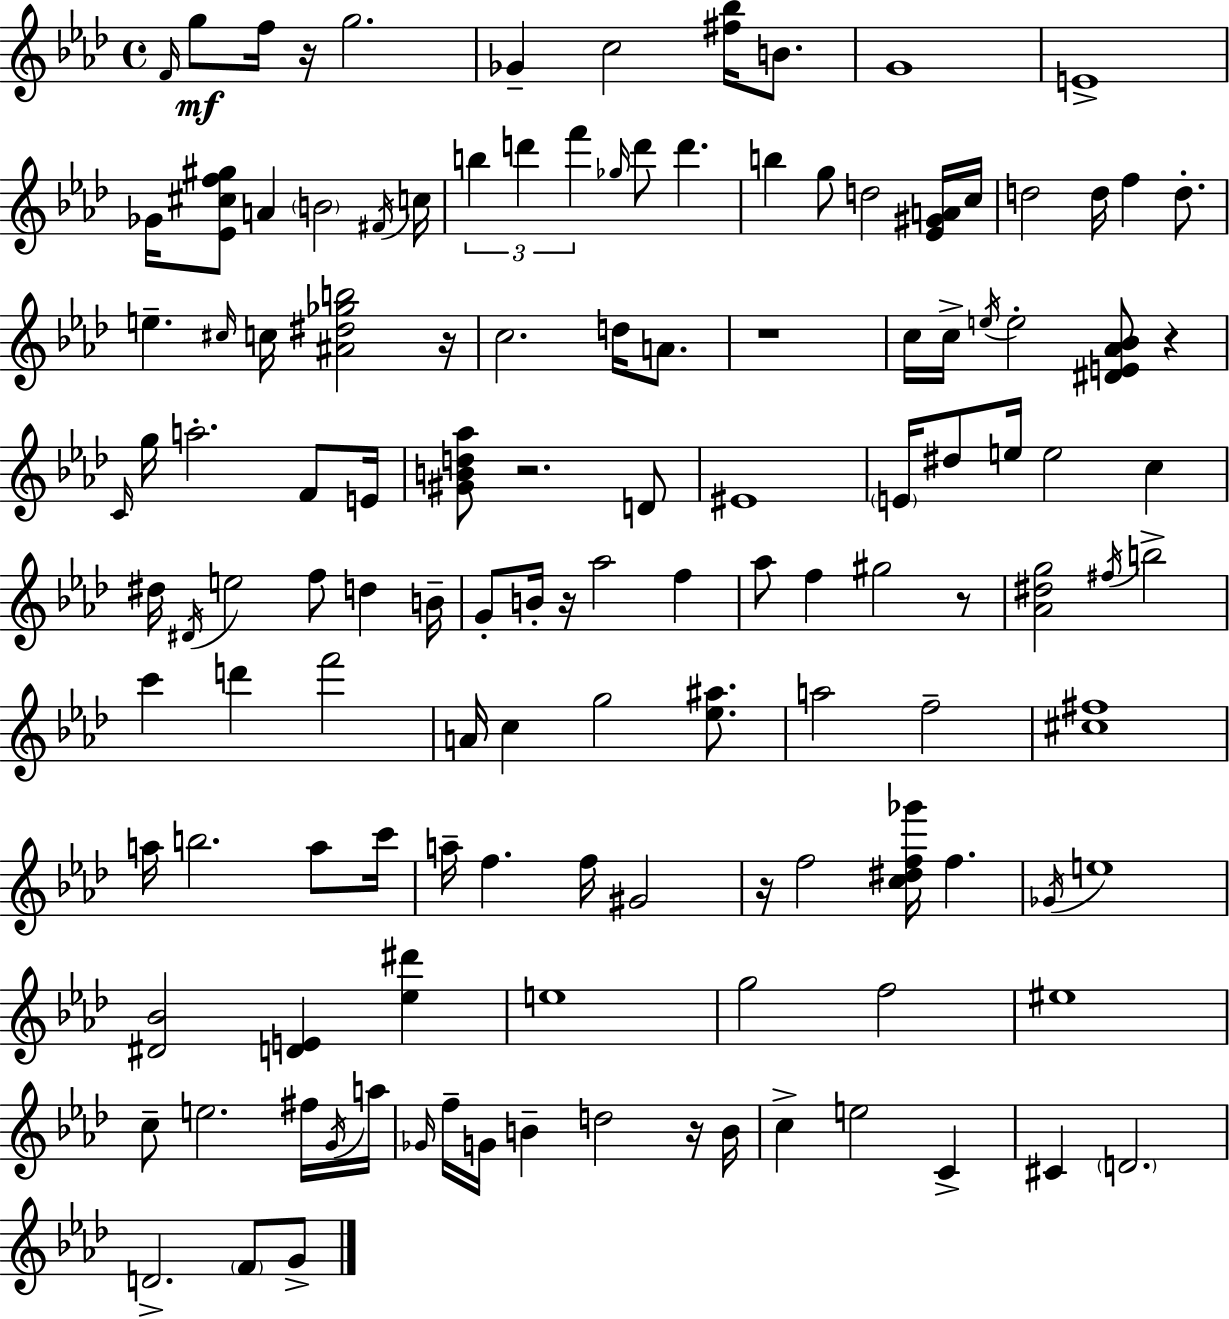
{
  \clef treble
  \time 4/4
  \defaultTimeSignature
  \key f \minor
  \grace { f'16 }\mf g''8 f''16 r16 g''2. | ges'4-- c''2 <fis'' bes''>16 b'8. | g'1 | e'1-> | \break ges'16 <ees' cis'' f'' gis''>8 a'4 \parenthesize b'2 \acciaccatura { fis'16 } c''16 | \tuplet 3/2 { b''4 d'''4 f'''4 } \grace { ges''16 } d'''8 d'''4. | b''4 g''8 d''2 <ees' gis' a'>16 c''16 | d''2 d''16 f''4 d''8.-. | \break e''4.-- \grace { cis''16 } c''16 <ais' dis'' ges'' b''>2 r16 | c''2. d''16 a'8. | r1 | c''16 c''16-> \acciaccatura { e''16 } e''2-. <dis' e' aes' bes'>8 r4 | \break \grace { c'16 } g''16 a''2.-. f'8 e'16 | <gis' b' d'' aes''>8 r2. d'8 | eis'1 | \parenthesize e'16 dis''8 e''16 e''2 c''4 | \break dis''16 \acciaccatura { dis'16 } e''2 f''8 d''4 b'16-- | g'8-. b'16-. r16 aes''2 f''4 | aes''8 f''4 gis''2 r8 | <aes' dis'' g''>2 \acciaccatura { fis''16 } b''2-> | \break c'''4 d'''4 f'''2 | a'16 c''4 g''2 <ees'' ais''>8. | a''2 f''2-- | <cis'' fis''>1 | \break a''16 b''2. a''8 c'''16 | a''16-- f''4. f''16 gis'2 | r16 f''2 <c'' dis'' f'' ges'''>16 f''4. | \acciaccatura { ges'16 } e''1 | \break <dis' bes'>2 <d' e'>4 <ees'' dis'''>4 | e''1 | g''2 f''2 | eis''1 | \break c''8-- e''2. fis''16 \acciaccatura { g'16 } a''16 | \grace { ges'16 } f''16-- g'16 b'4-- d''2 r16 b'16 | c''4-> e''2 c'4-> | cis'4 \parenthesize d'2. | \break d'2.-> \parenthesize f'8 g'8-> | \bar "|."
}